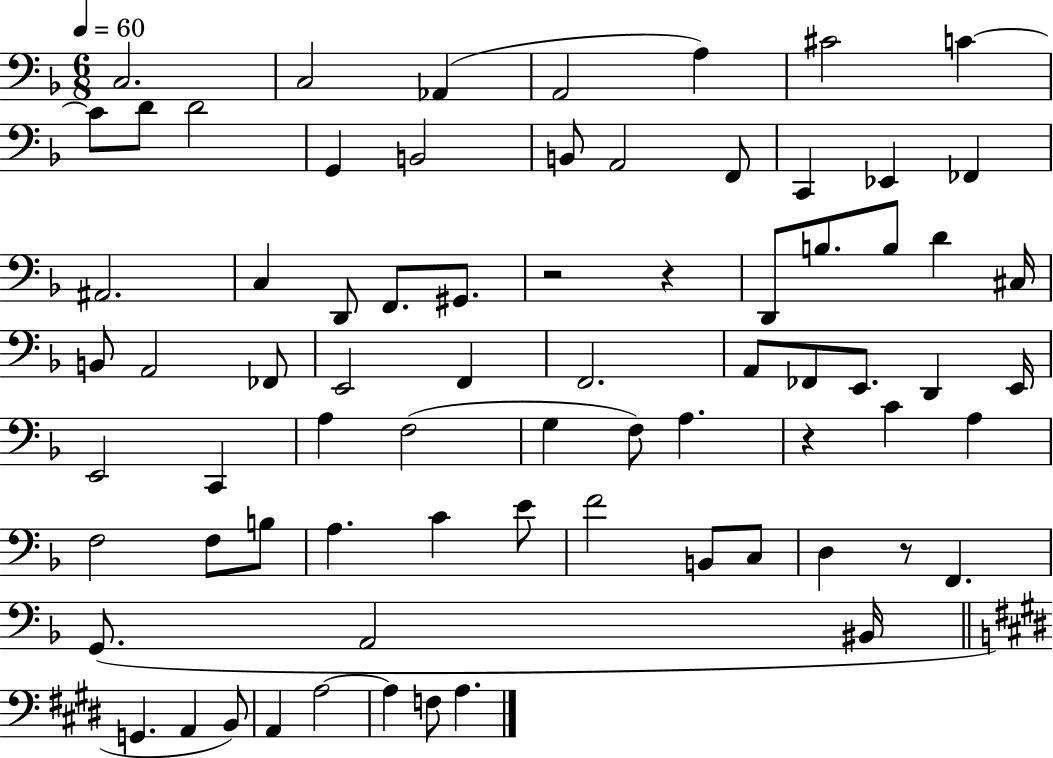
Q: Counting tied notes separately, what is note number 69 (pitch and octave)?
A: F3